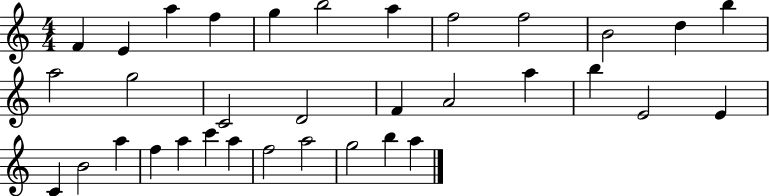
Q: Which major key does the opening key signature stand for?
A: C major